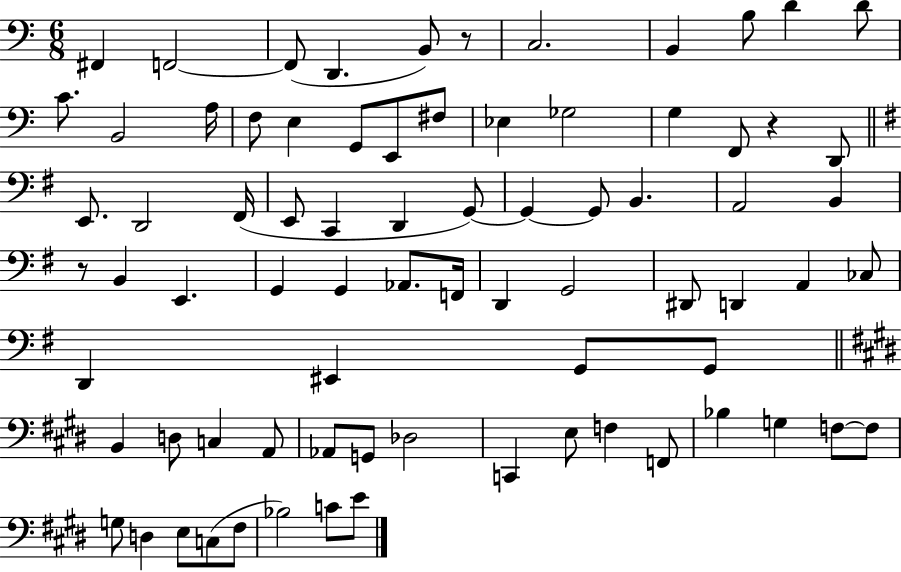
{
  \clef bass
  \numericTimeSignature
  \time 6/8
  \key c \major
  fis,4 f,2~ | f,8( d,4. b,8) r8 | c2. | b,4 b8 d'4 d'8 | \break c'8. b,2 a16 | f8 e4 g,8 e,8 fis8 | ees4 ges2 | g4 f,8 r4 d,8 | \break \bar "||" \break \key e \minor e,8. d,2 fis,16( | e,8 c,4 d,4 g,8~) | g,4~ g,8 b,4. | a,2 b,4 | \break r8 b,4 e,4. | g,4 g,4 aes,8. f,16 | d,4 g,2 | dis,8 d,4 a,4 ces8 | \break d,4 eis,4 g,8 g,8 | \bar "||" \break \key e \major b,4 d8 c4 a,8 | aes,8 g,8 des2 | c,4 e8 f4 f,8 | bes4 g4 f8~ f8 | \break g8 d4 e8 c8( fis8 | bes2) c'8 e'8 | \bar "|."
}